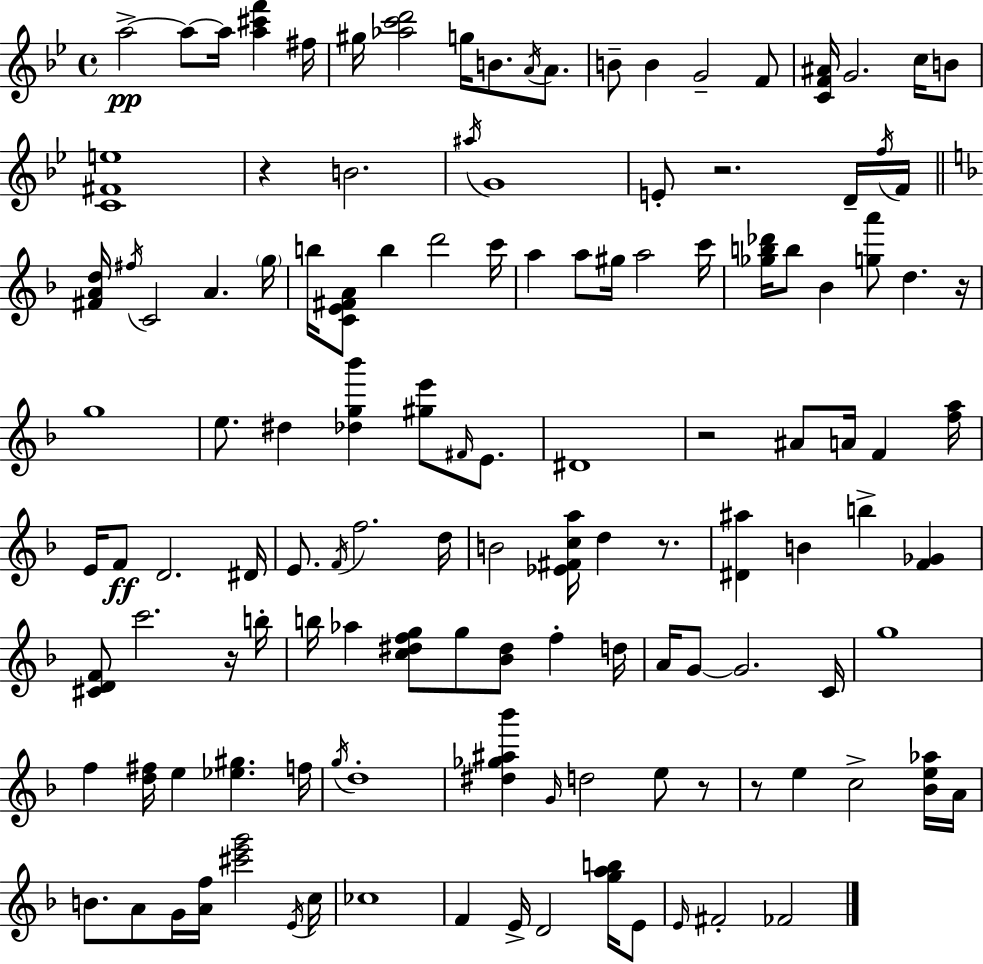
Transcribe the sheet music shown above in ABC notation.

X:1
T:
M:C
L:1/8
K:Gm
!pp!!accent!a4- a- a/2 [a^c'f']2 ^f/2 | ^g/2 [_ac'd']4 =g/2 =B3/2 {/=A/2} =A3/2 | !tenuto!=B =B2 !tenuto!G4 F | [CF^A]/2 G6 c/2 =B |
[C^F=e]8 | z2 =B6 | {/^a/2} G8 | .=E z6 !tenuto!D/2 {/f/2} F/2 ||
K:F
[^FAd]/2 {/^f/2} C4 A3 g/2 | =b/2 [CE^FA] =b2 d'4 c'/2 | a2 a ^g/2 a4 c'/2 | [_g=b_d']/2 =b _B2 [=ga'] =d3 z/2 |
g8 | e3/2 ^d2 [_dgb']2 [^ge'] {^F/2} E3/2 | ^D8 | z4 ^A =A/2 F2 [f=a]/2 |
E/2 !ff!F D6 ^D/2 | E3/2 {/F/2} f6 d/2 | =B4 [_E^Fca]/2 d2 z3/2 | [^D^a]2 =B2 !accent!=b2 [F_G]2 |
[^CDF] =c'6 z/2 .=b/2 | =b/2 _a2 [c^dfg] g [_B^d] .f2 =d/2 | A/2 G- G6 C/2 | g8 |
f2 [d^f]/2 e2 [_e^g]3 =f/2 | {/g/2} .d8 | [^d_g^ab']2 {=G/2} =d4 e z | z e2 !accent!c4 [Be_a]/2 =A/2 |
=B3/2 A G/2 [Af]/2 [^c'e'g']4 {/E/2} =c/2 | _c8 | F2 !accent!E/2 D4 [ga=b]/2 E | {E/2} .^F4 _F4 |]